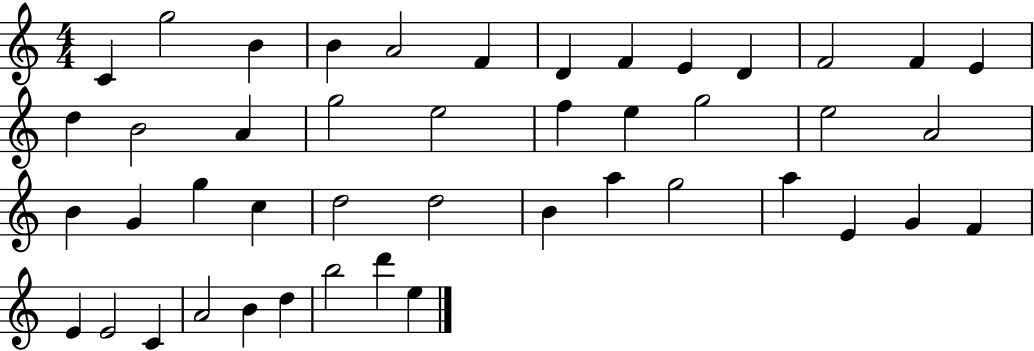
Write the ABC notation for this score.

X:1
T:
M:4/4
L:1/8
K:C
C2 g4 B2 | B2 A4 F2 | D2 F2 E2 D2 | F4 F2 E2 |
d2 B4 A2 | g4 e4 | f2 e2 g4 | e4 A4 |
B2 G2 g2 c2 | d4 d4 | B2 a2 g4 | a2 E2 G2 F2 |
E2 E4 C2 | A4 B2 d2 | b4 d'2 e2 |]